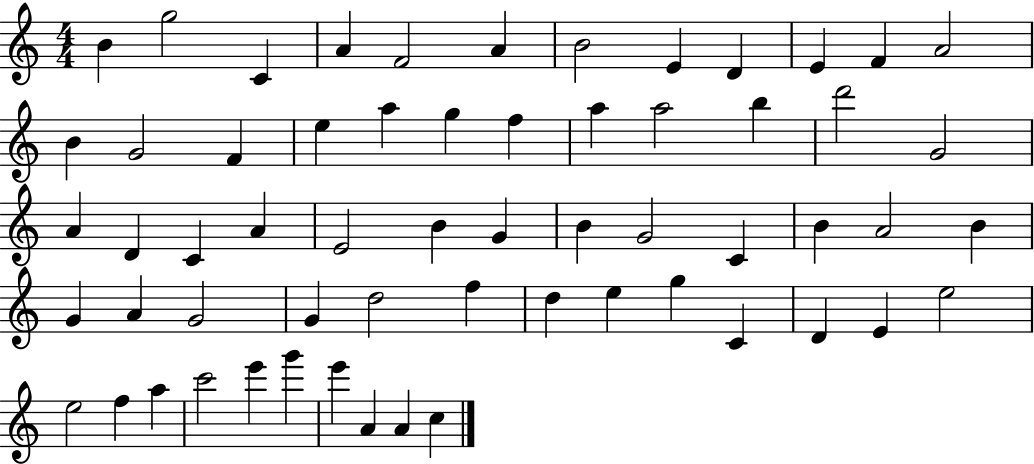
{
  \clef treble
  \numericTimeSignature
  \time 4/4
  \key c \major
  b'4 g''2 c'4 | a'4 f'2 a'4 | b'2 e'4 d'4 | e'4 f'4 a'2 | \break b'4 g'2 f'4 | e''4 a''4 g''4 f''4 | a''4 a''2 b''4 | d'''2 g'2 | \break a'4 d'4 c'4 a'4 | e'2 b'4 g'4 | b'4 g'2 c'4 | b'4 a'2 b'4 | \break g'4 a'4 g'2 | g'4 d''2 f''4 | d''4 e''4 g''4 c'4 | d'4 e'4 e''2 | \break e''2 f''4 a''4 | c'''2 e'''4 g'''4 | e'''4 a'4 a'4 c''4 | \bar "|."
}